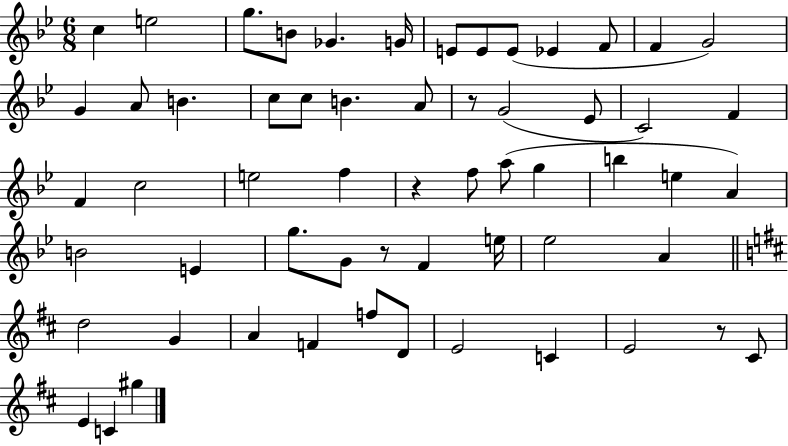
{
  \clef treble
  \numericTimeSignature
  \time 6/8
  \key bes \major
  c''4 e''2 | g''8. b'8 ges'4. g'16 | e'8 e'8 e'8( ees'4 f'8 | f'4 g'2) | \break g'4 a'8 b'4. | c''8 c''8 b'4. a'8 | r8 g'2( ees'8 | c'2) f'4 | \break f'4 c''2 | e''2 f''4 | r4 f''8 a''8( g''4 | b''4 e''4 a'4) | \break b'2 e'4 | g''8. g'8 r8 f'4 e''16 | ees''2 a'4 | \bar "||" \break \key d \major d''2 g'4 | a'4 f'4 f''8 d'8 | e'2 c'4 | e'2 r8 cis'8 | \break e'4 c'4 gis''4 | \bar "|."
}